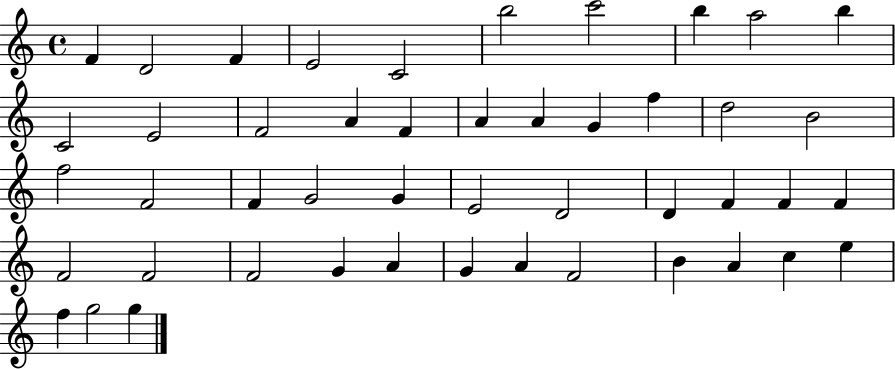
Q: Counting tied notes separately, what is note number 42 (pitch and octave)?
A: A4